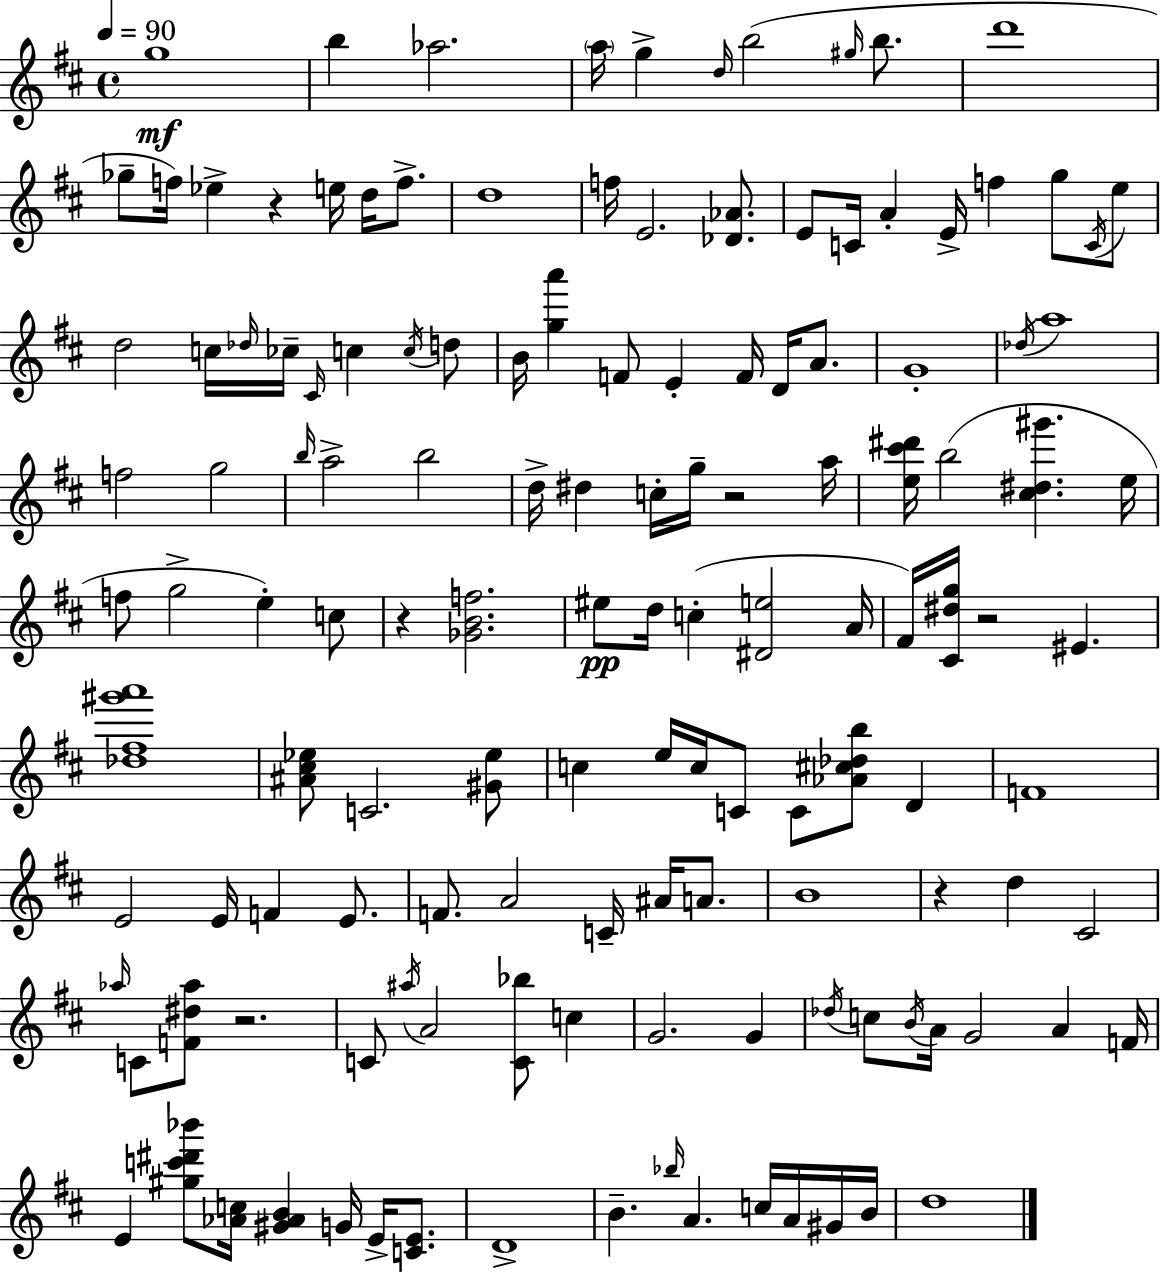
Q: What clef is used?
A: treble